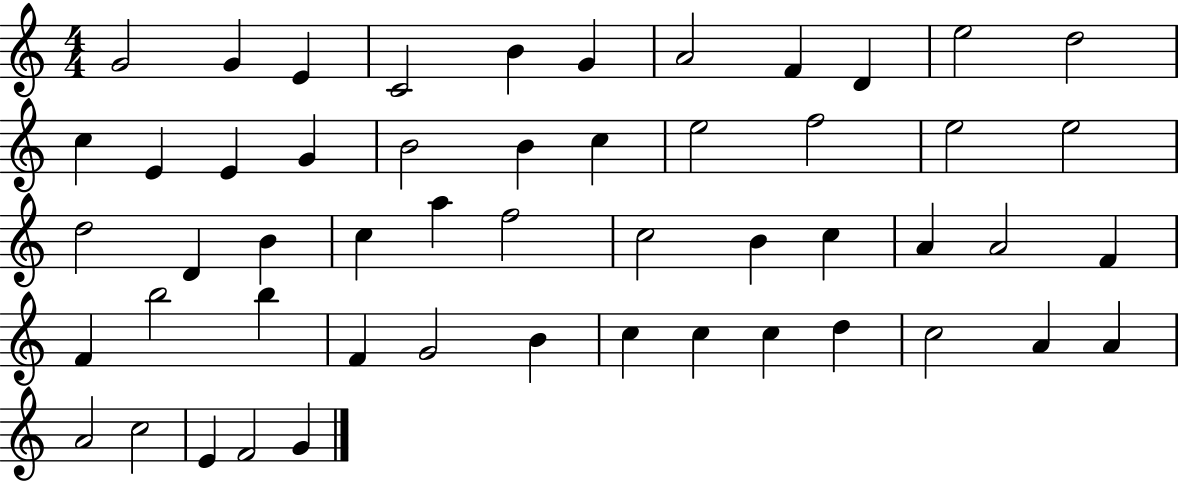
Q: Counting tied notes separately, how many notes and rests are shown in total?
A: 52